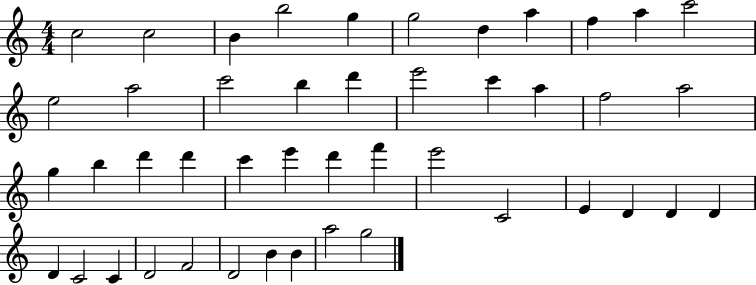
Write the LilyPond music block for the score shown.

{
  \clef treble
  \numericTimeSignature
  \time 4/4
  \key c \major
  c''2 c''2 | b'4 b''2 g''4 | g''2 d''4 a''4 | f''4 a''4 c'''2 | \break e''2 a''2 | c'''2 b''4 d'''4 | e'''2 c'''4 a''4 | f''2 a''2 | \break g''4 b''4 d'''4 d'''4 | c'''4 e'''4 d'''4 f'''4 | e'''2 c'2 | e'4 d'4 d'4 d'4 | \break d'4 c'2 c'4 | d'2 f'2 | d'2 b'4 b'4 | a''2 g''2 | \break \bar "|."
}